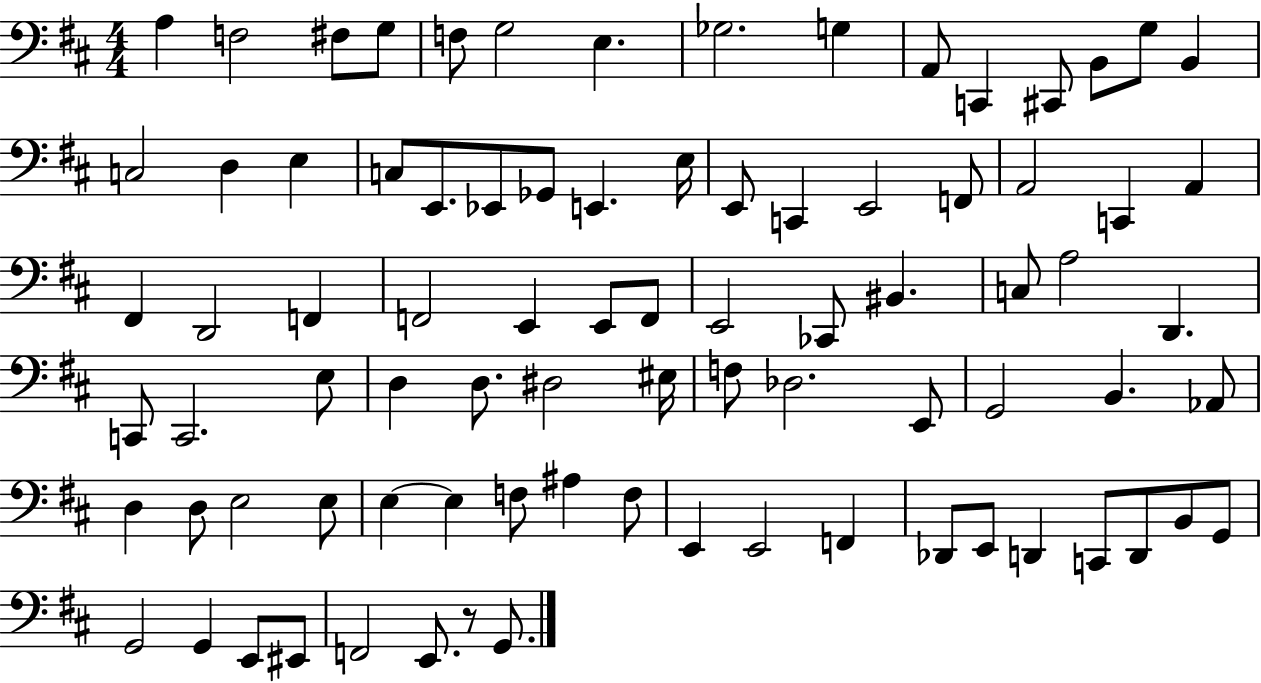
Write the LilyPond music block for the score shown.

{
  \clef bass
  \numericTimeSignature
  \time 4/4
  \key d \major
  a4 f2 fis8 g8 | f8 g2 e4. | ges2. g4 | a,8 c,4 cis,8 b,8 g8 b,4 | \break c2 d4 e4 | c8 e,8. ees,8 ges,8 e,4. e16 | e,8 c,4 e,2 f,8 | a,2 c,4 a,4 | \break fis,4 d,2 f,4 | f,2 e,4 e,8 f,8 | e,2 ces,8 bis,4. | c8 a2 d,4. | \break c,8 c,2. e8 | d4 d8. dis2 eis16 | f8 des2. e,8 | g,2 b,4. aes,8 | \break d4 d8 e2 e8 | e4~ e4 f8 ais4 f8 | e,4 e,2 f,4 | des,8 e,8 d,4 c,8 d,8 b,8 g,8 | \break g,2 g,4 e,8 eis,8 | f,2 e,8. r8 g,8. | \bar "|."
}